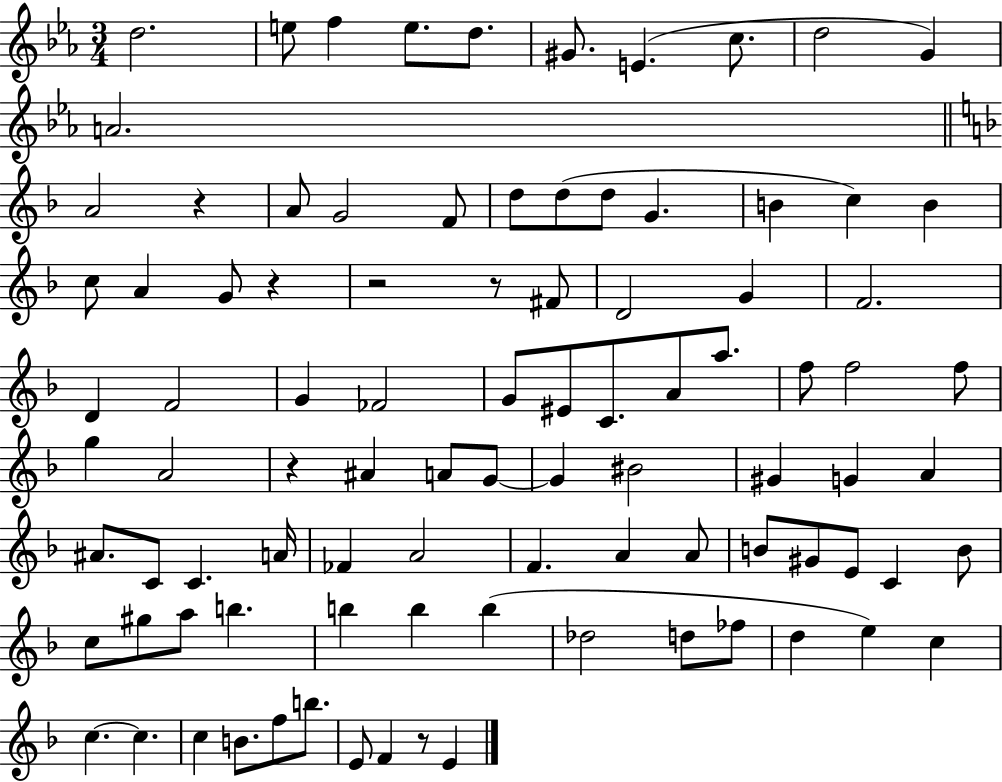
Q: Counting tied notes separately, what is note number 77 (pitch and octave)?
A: E5